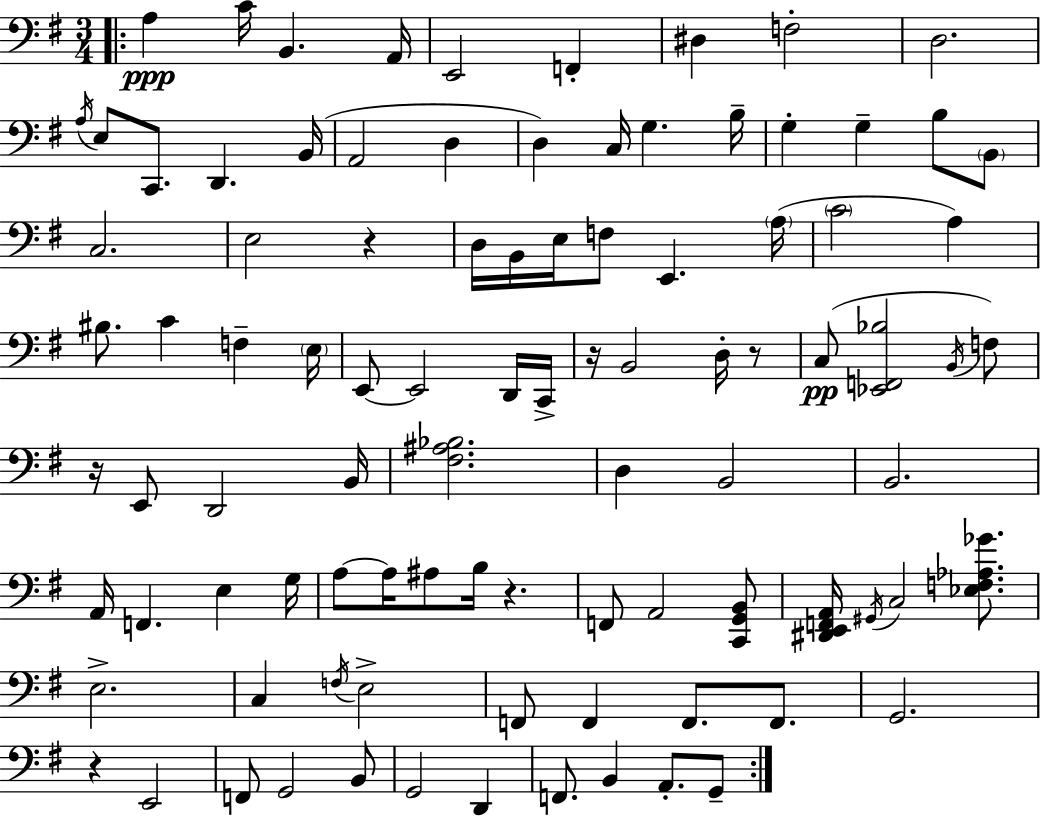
X:1
T:
M:3/4
L:1/8
K:Em clef=bass
|: !ppp!A,2 C/2 B,,3 A,,/2 | E,,4 .=F,,2 | ^D,2 .=F,4 | D,6 |
{/A,/2} E, C,,3/2 D,,3 (B,,/2 | A,,4 D,2 | D,2) C,/2 G,3 !tenuto!B,/2 | .G,2 !tenuto!G,2 B, B,, |
C,6 | E,4 z2 | D,/2 B,,/2 E,/2 =F, E,,3 (A,/2 | C4 A,2) |
^B,3/2 C2 !tenuto!=F,2 E,/2 | E,,- E,,4 D,,/2 !accent!C,,/2 | z/2 B,,4 .D,/2 z | (!pp!C, [_E,,=F,,_B,]4 {/=B,,/2} =F,) |
z/2 E,, D,,4 B,,/2 | [F,^A,_B,]6 | D,2 B,,4 | B,,6 |
A,,/2 =F,,3 E,2 G,/2 | A,- A,/2 ^A, B,/2 z3 | =F,, A,,4 [C,,G,,B,,] | [^D,,E,,=F,,A,,]/2 {/^G,,/2} C,4 [_E,=F,_A,_G]3/2 |
!accent!E,6 | C,2 {/=F,/2} !accent!E,4 | =F,, =F,,2 =F,,3/2 =F,,3/2 | G,,6 |
z2 E,,4 | =F,, G,,4 B,, | G,,4 D,,2 | =F,,3/2 B,,2 .A,,3/2 !tenuto!G,, :|